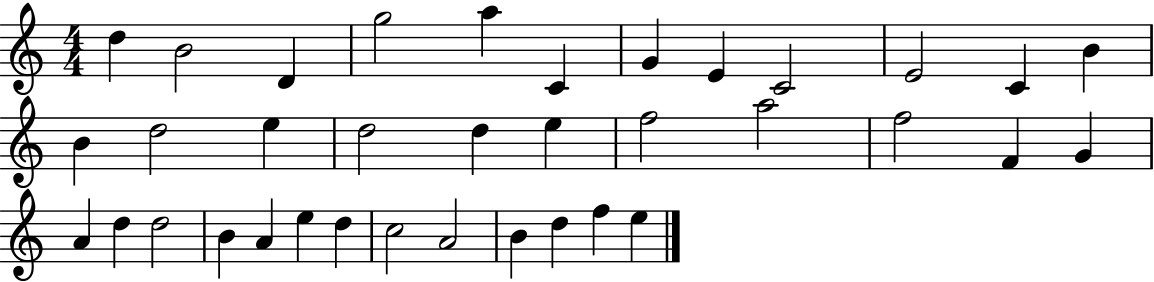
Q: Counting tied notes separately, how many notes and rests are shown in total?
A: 36